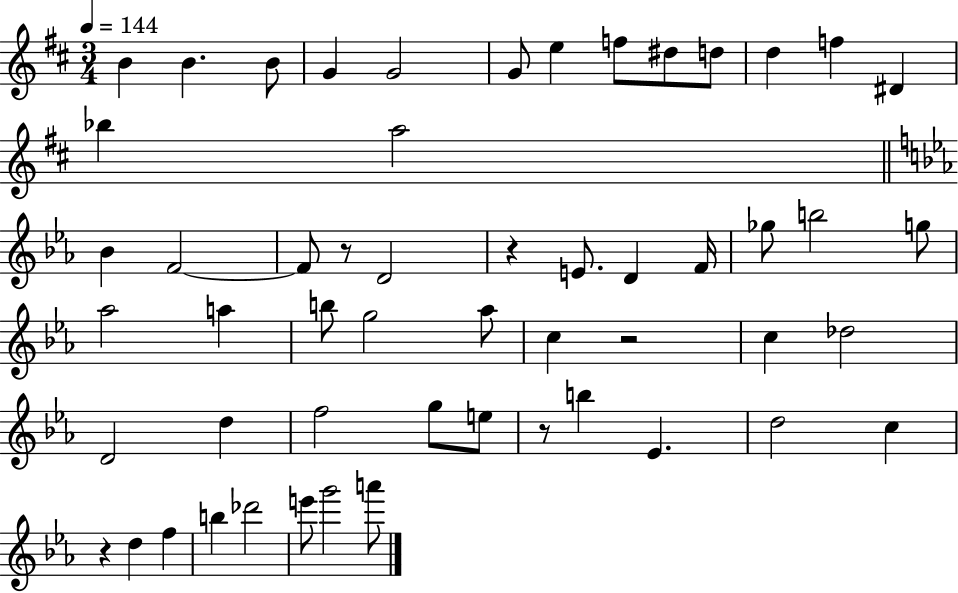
X:1
T:
M:3/4
L:1/8
Q:1/4=144
K:D
B2 B3 B | G2 G4 | G e2 =f ^d =d | d2 =f2 ^D2 |
_b2 a4 ||
K:Cm
B2 F4- | F z D4 | z2 =E3/2 D2 F/2 | _g =b4 =g |
a4 =a2 | =b g4 a | c2 z4 | c2 _d4 |
D4 d2 | f4 g =e | z =b2 E3 | d4 c2 |
z2 d2 f2 | =b2 _d'4 | =e' g'4 =a' |]